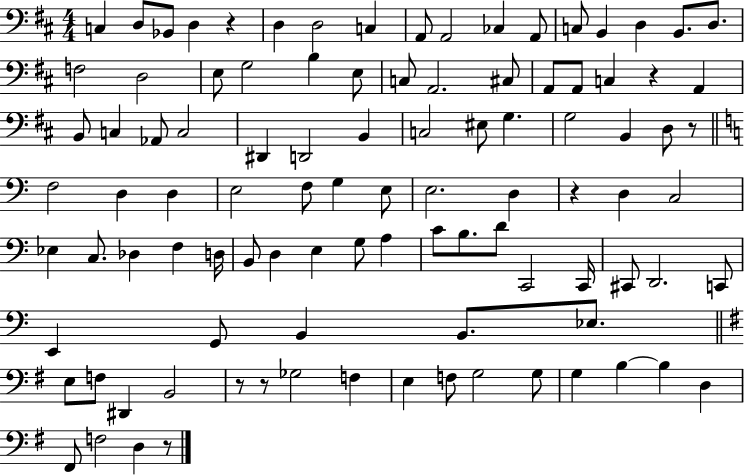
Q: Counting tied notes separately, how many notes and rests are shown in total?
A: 100